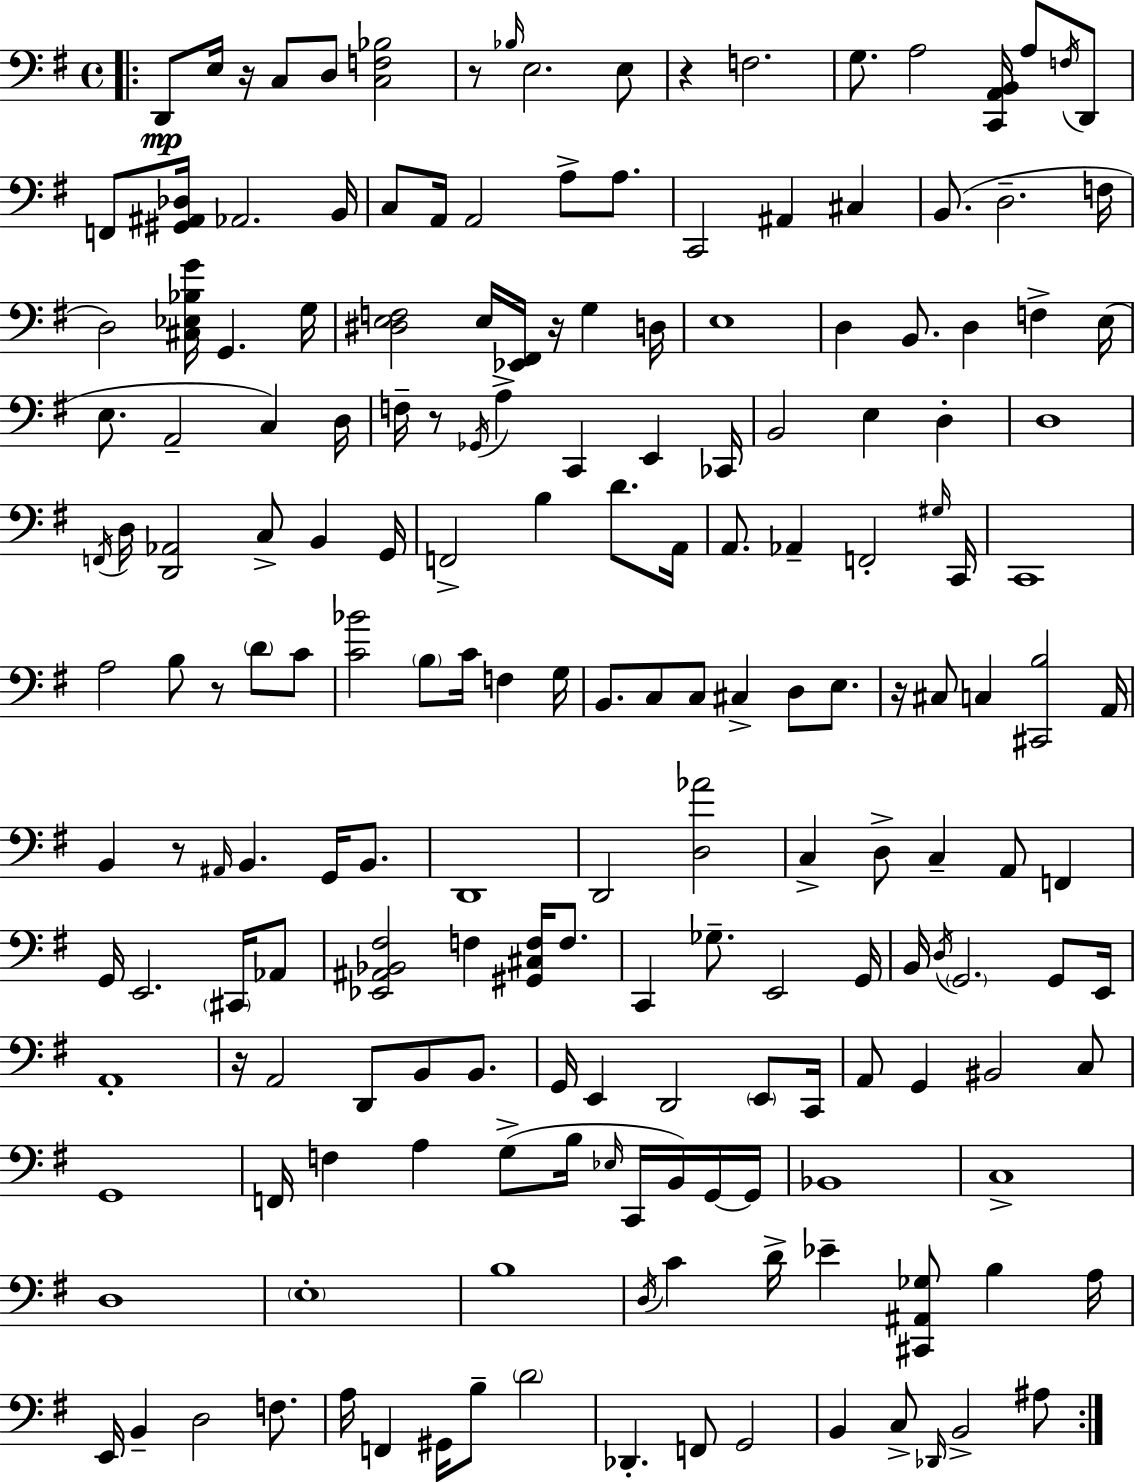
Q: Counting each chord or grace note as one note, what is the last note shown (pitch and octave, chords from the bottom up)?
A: A#3